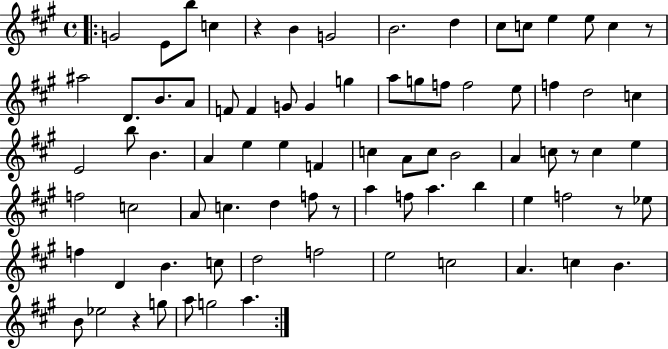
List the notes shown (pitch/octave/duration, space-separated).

G4/h E4/e B5/e C5/q R/q B4/q G4/h B4/h. D5/q C#5/e C5/e E5/q E5/e C5/q R/e A#5/h D4/e. B4/e. A4/e F4/e F4/q G4/e G4/q G5/q A5/e G5/e F5/e F5/h E5/e F5/q D5/h C5/q E4/h B5/e B4/q. A4/q E5/q E5/q F4/q C5/q A4/e C5/e B4/h A4/q C5/e R/e C5/q E5/q F5/h C5/h A4/e C5/q. D5/q F5/e R/e A5/q F5/e A5/q. B5/q E5/q F5/h R/e Eb5/e F5/q D4/q B4/q. C5/e D5/h F5/h E5/h C5/h A4/q. C5/q B4/q. B4/e Eb5/h R/q G5/e A5/e G5/h A5/q.